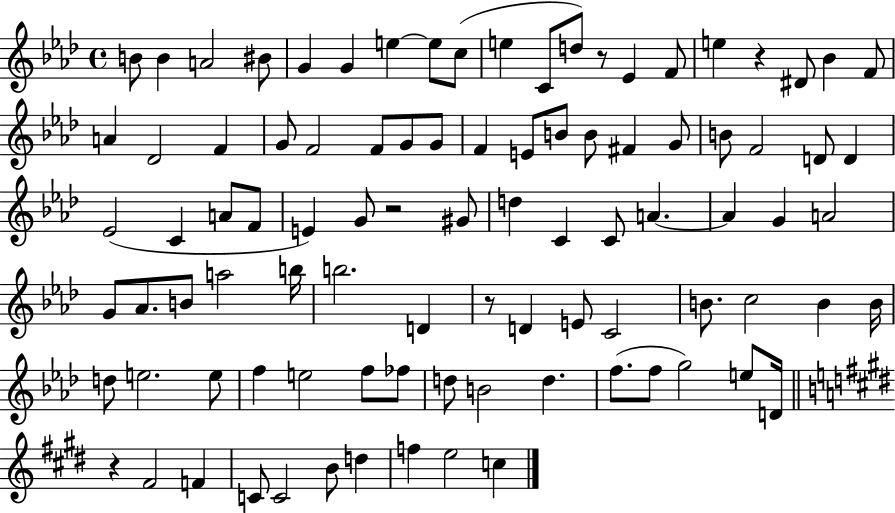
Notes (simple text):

B4/e B4/q A4/h B#4/e G4/q G4/q E5/q E5/e C5/e E5/q C4/e D5/e R/e Eb4/q F4/e E5/q R/q D#4/e Bb4/q F4/e A4/q Db4/h F4/q G4/e F4/h F4/e G4/e G4/e F4/q E4/e B4/e B4/e F#4/q G4/e B4/e F4/h D4/e D4/q Eb4/h C4/q A4/e F4/e E4/q G4/e R/h G#4/e D5/q C4/q C4/e A4/q. A4/q G4/q A4/h G4/e Ab4/e. B4/e A5/h B5/s B5/h. D4/q R/e D4/q E4/e C4/h B4/e. C5/h B4/q B4/s D5/e E5/h. E5/e F5/q E5/h F5/e Fb5/e D5/e B4/h D5/q. F5/e. F5/e G5/h E5/e D4/s R/q F#4/h F4/q C4/e C4/h B4/e D5/q F5/q E5/h C5/q